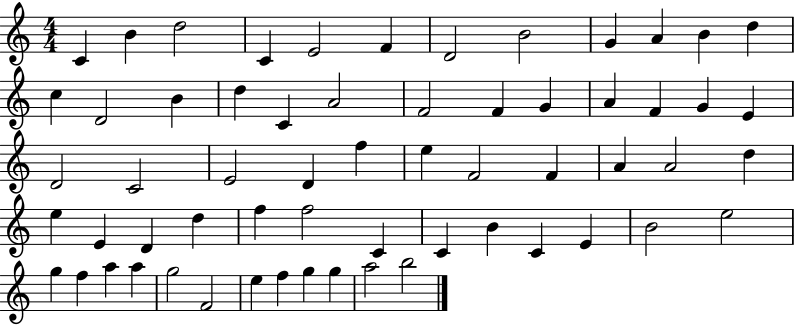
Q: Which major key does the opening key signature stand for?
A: C major